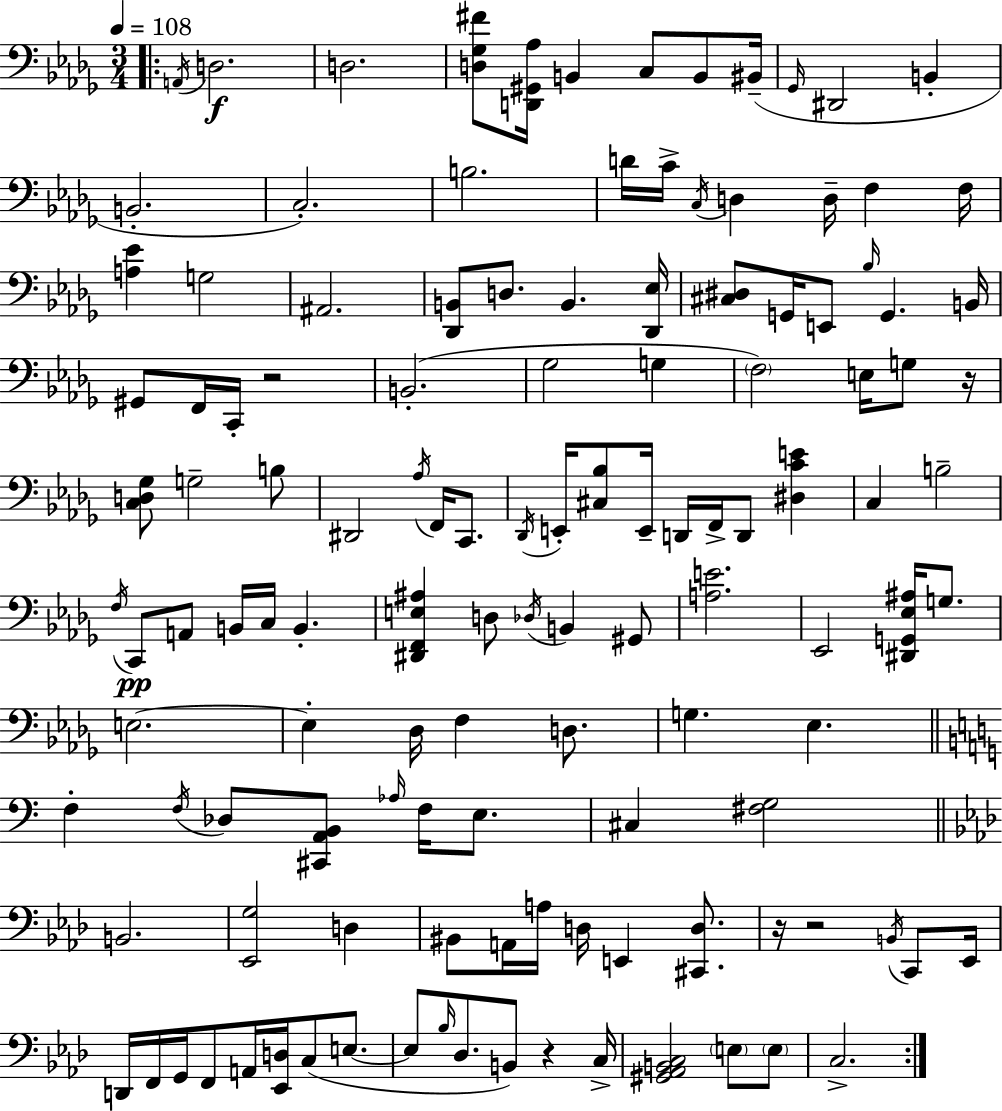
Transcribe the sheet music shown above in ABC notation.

X:1
T:
M:3/4
L:1/8
Q:1/4=108
K:Bbm clef=bass
|: {/=A,,/2} !f!=D,6 | =D,6 | [=D,G,^F] [=D,,^G,,A,]/2 =B,,2 C, =B,, (!tenuto!^B,,/2 | {G,,/2} ^D,,4 .=B,,2 |
.=B,,6 | .C,6) | =B,6 | =D/2 !accent!C/2 {/C,/2} =D,2 !tenuto!=D,/2 F,2 F,/2 |
[=A,E]2 =G,4 | ^A,,6 | [D,,=B,,] =D,3/2 =B,,3 [_D,,E,]/2 | [^C,^D,] =G,,/2 =E,, {B,/2} =G,,3 =B,,/2 |
^G,, F,,/2 .C,,/2 z4 | (.=B,,6 | G,4 =G,2 | F,4) =E,/2 =G, z/2 |
[C,=D,G,] !tenuto!=G,4 =B, | ^D,,4 {/A,/2} F,,/2 C,,3/2 | {/D,,/2} .=E,,/2 [^C,B,] !tenuto!=E,,/2 =D,,/2 !accent!F,,/2 =D,, [^D,=C=E]2 | C,2 !tenuto!=B,4 |
{/F,/2} !pp!C,, =A,, =B,,/2 C,/2 .=B,,3 | [^D,,F,,=E,^A,]2 =D, {/_D,/2} =B,,2 ^G,, | [=A,=E]6 | E,,4 [^D,,=G,,E,^A,]/2 =G,3/2 |
=E,6- | .=E,2 D,/2 F,2 =D,3/2 | =G,3 E,3 ||
K:Am clef=bass
.F,2 {/F,/2} _D, [^C,,A,,B,,] {_A,/2} F,/2 E,3/2 | ^C,2 [^F,G,]4 ||
K:Ab clef=bass
=B,,6 | [E,,G,]4 =D,2 | ^B,, =A,,/2 =A,/2 =D,/2 =E,,2 [^C,,=D,]3/2 | z/2 z4 {/=B,,/2} C,, E,,/2 |
=D,,/2 F,,/2 G,,/2 F,, =A,,/2 [E,,=D,]/2 (C, =E,3/2- | =E, {B,/2} D,3/2 =B,,) z2 !accent!C,/2 | [^G,,A,,=B,,C,]4 =E, =E, | !accent!C,6 :|